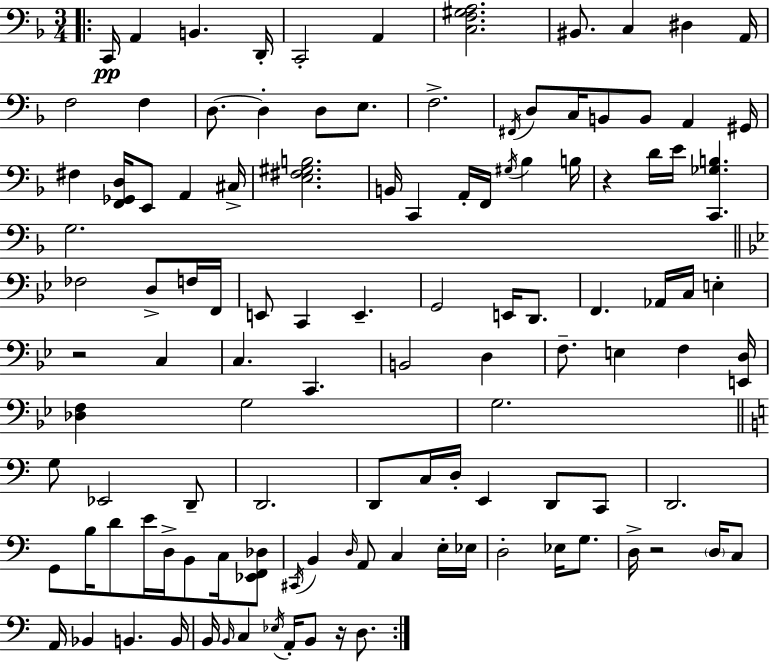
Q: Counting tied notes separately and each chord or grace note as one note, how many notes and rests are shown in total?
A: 115